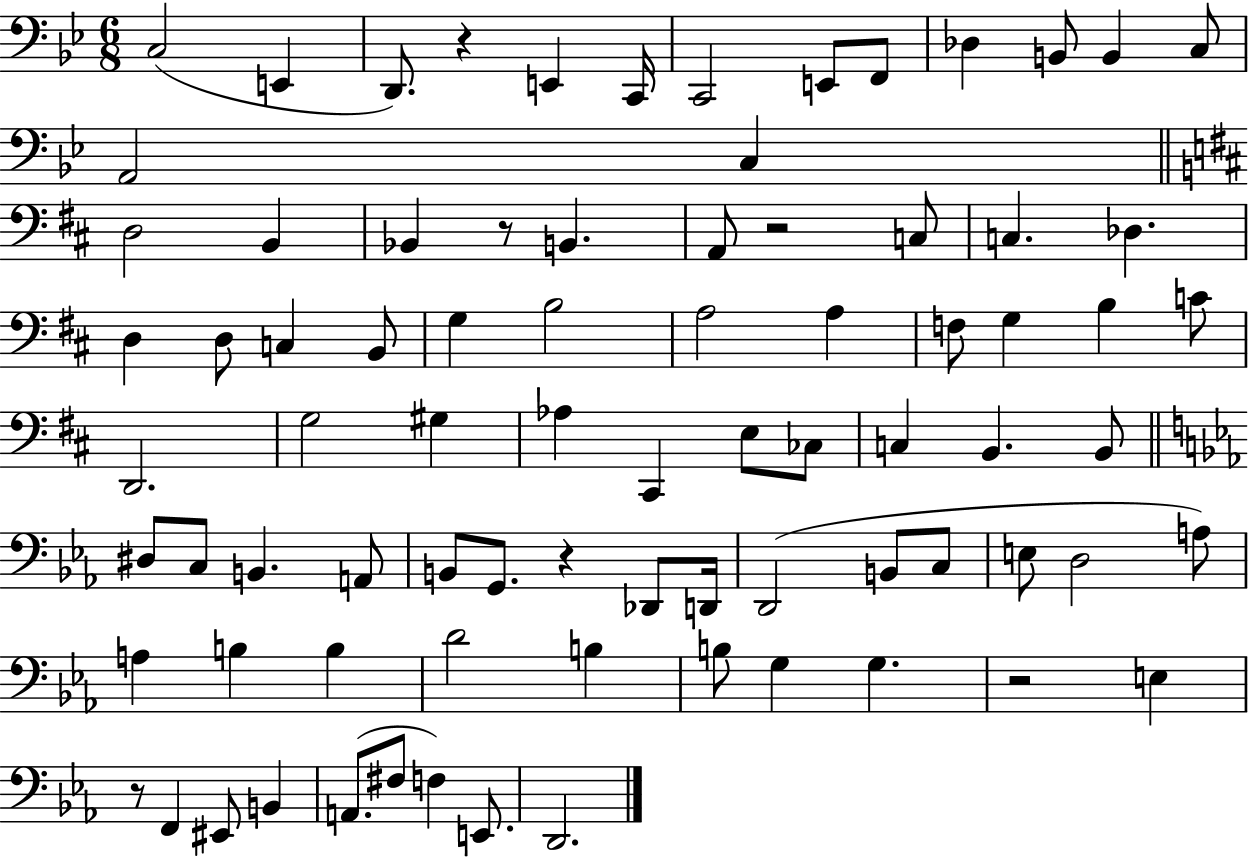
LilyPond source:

{
  \clef bass
  \numericTimeSignature
  \time 6/8
  \key bes \major
  c2( e,4 | d,8.) r4 e,4 c,16 | c,2 e,8 f,8 | des4 b,8 b,4 c8 | \break a,2 c4 | \bar "||" \break \key d \major d2 b,4 | bes,4 r8 b,4. | a,8 r2 c8 | c4. des4. | \break d4 d8 c4 b,8 | g4 b2 | a2 a4 | f8 g4 b4 c'8 | \break d,2. | g2 gis4 | aes4 cis,4 e8 ces8 | c4 b,4. b,8 | \break \bar "||" \break \key c \minor dis8 c8 b,4. a,8 | b,8 g,8. r4 des,8 d,16 | d,2( b,8 c8 | e8 d2 a8) | \break a4 b4 b4 | d'2 b4 | b8 g4 g4. | r2 e4 | \break r8 f,4 eis,8 b,4 | a,8.( fis8 f4) e,8. | d,2. | \bar "|."
}